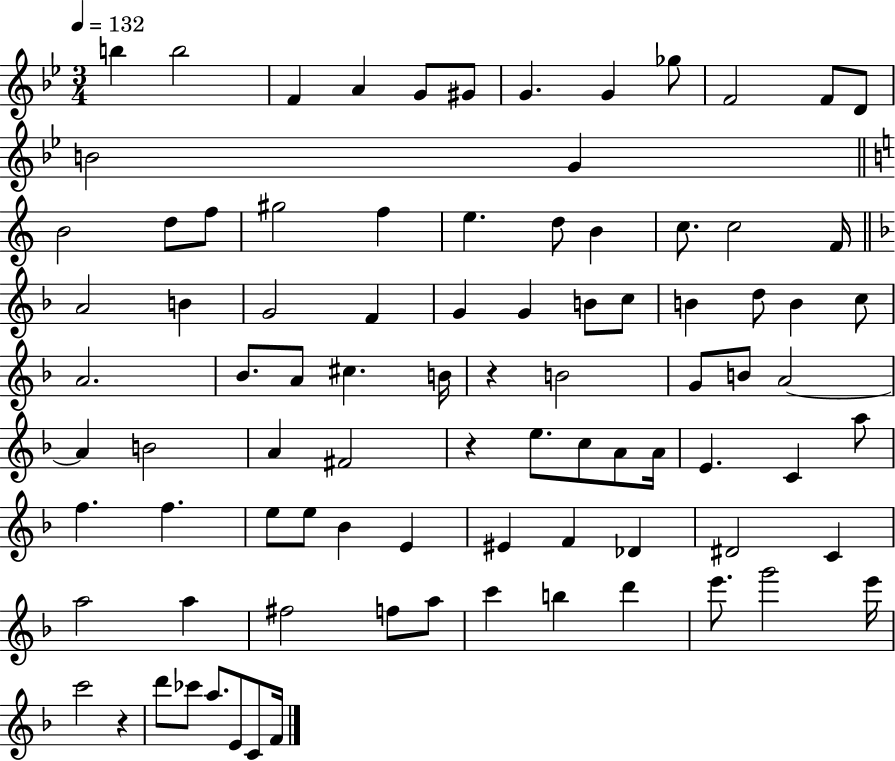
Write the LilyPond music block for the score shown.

{
  \clef treble
  \numericTimeSignature
  \time 3/4
  \key bes \major
  \tempo 4 = 132
  b''4 b''2 | f'4 a'4 g'8 gis'8 | g'4. g'4 ges''8 | f'2 f'8 d'8 | \break b'2 g'4 | \bar "||" \break \key a \minor b'2 d''8 f''8 | gis''2 f''4 | e''4. d''8 b'4 | c''8. c''2 f'16 | \break \bar "||" \break \key f \major a'2 b'4 | g'2 f'4 | g'4 g'4 b'8 c''8 | b'4 d''8 b'4 c''8 | \break a'2. | bes'8. a'8 cis''4. b'16 | r4 b'2 | g'8 b'8 a'2~ | \break a'4 b'2 | a'4 fis'2 | r4 e''8. c''8 a'8 a'16 | e'4. c'4 a''8 | \break f''4. f''4. | e''8 e''8 bes'4 e'4 | eis'4 f'4 des'4 | dis'2 c'4 | \break a''2 a''4 | fis''2 f''8 a''8 | c'''4 b''4 d'''4 | e'''8. g'''2 e'''16 | \break c'''2 r4 | d'''8 ces'''8 a''8. e'8 c'8 f'16 | \bar "|."
}